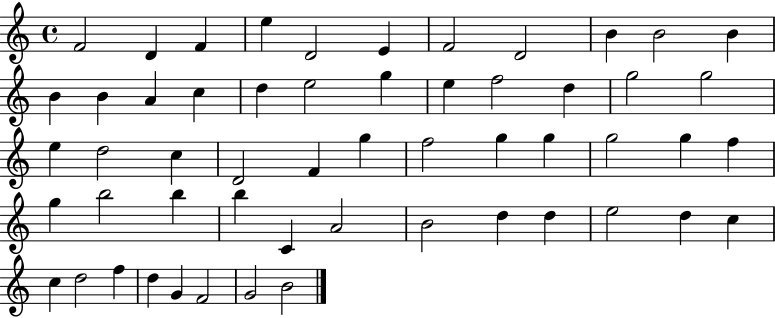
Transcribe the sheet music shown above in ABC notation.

X:1
T:
M:C
L:1/8
K:C
F4 D2 F2 | e2 D4 E2 | F4 D4 | B2 B4 B2 |
B2 B2 A2 c2 | d2 e4 g2 | e2 f4 d2 | g4 g4 |
e2 d4 c2 | D4 F2 g2 | f4 g2 g2 | g4 g2 f2 |
g2 b4 b2 | b2 C2 A4 | B4 d2 d2 | e4 d2 c2 |
c2 d4 f2 | d2 G2 F4 | G4 B4 |]